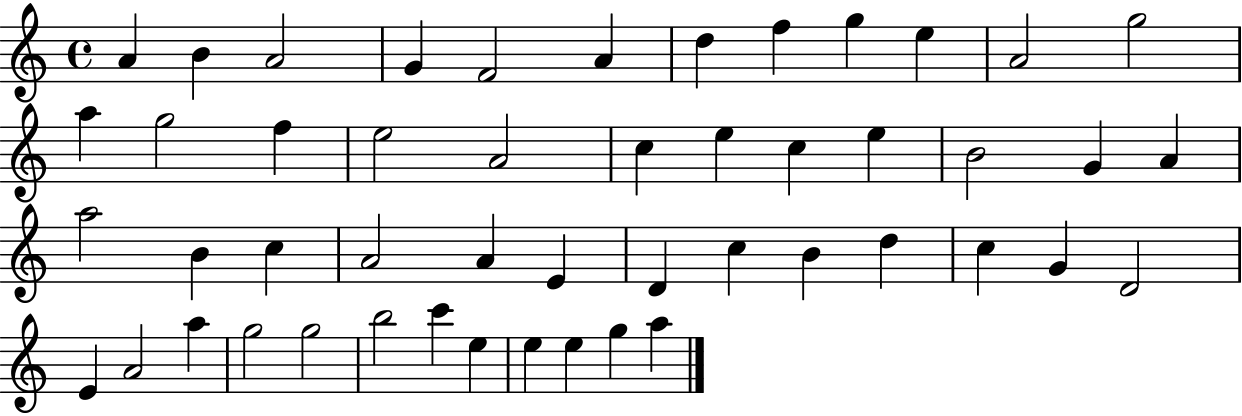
X:1
T:
M:C
L:1/8
K:C
A2 B2 A4 | G2 F4 A2 | d2 f2 g2 e2 | A4 g4 |
a2 g4 f2 | e4 A4 | c2 e2 c2 e2 | B4 G2 A2 |
a4 B2 c2 | A4 A2 E2 | D2 c2 B2 d2 | c2 G2 D4 |
E2 A4 a2 | g4 g4 | b4 c'2 e2 | e2 e2 g2 a2 |]